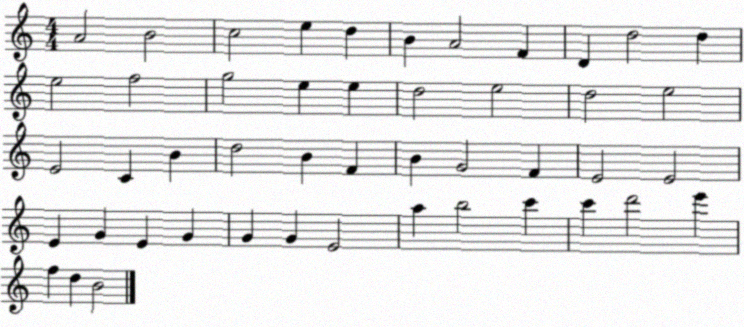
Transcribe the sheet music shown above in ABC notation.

X:1
T:
M:4/4
L:1/8
K:C
A4 B4 | c4 e2 d2 | B2 A4 F2 | D2 d4 d2 |
e4 f4 | g4 e2 e2 | d4 e4 | d4 e4 |
E4 C2 B2 | d4 B2 F2 | B2 G4 F2 | E4 E4 |
E2 G2 E2 G2 | G2 G2 E4 | a2 b4 c'2 | c'2 d'4 e'2 |
f2 d2 B4 |]